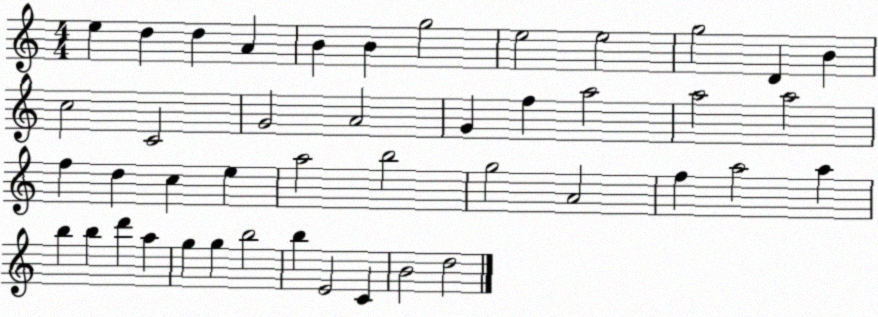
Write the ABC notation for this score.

X:1
T:
M:4/4
L:1/8
K:C
e2 d2 d2 A2 | B2 B2 g4 | e4 e4 | g4 D2 B2 |
c4 C4 | G4 A4 | G2 f2 a4 | a4 a4 |
f2 d2 c2 e2 | a4 b4 | g4 A4 | f2 a4 a2 |
b2 b2 d'2 a2 | g2 g2 b4 | b2 E4 C2 | B4 d4 |]